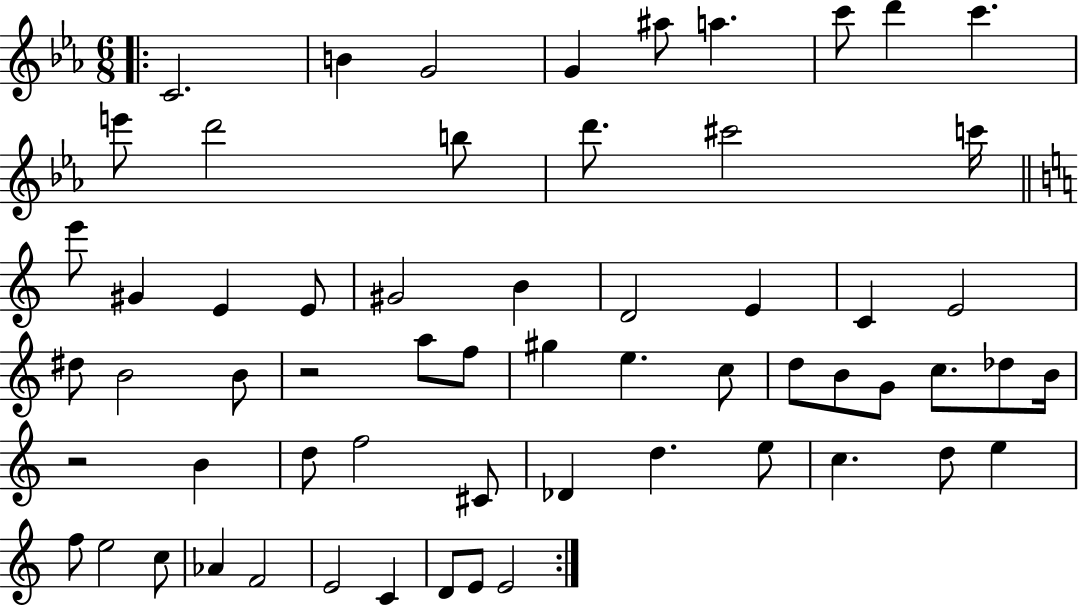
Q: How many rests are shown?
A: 2